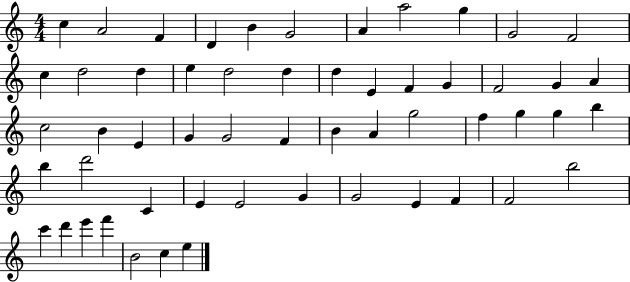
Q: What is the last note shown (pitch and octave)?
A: E5